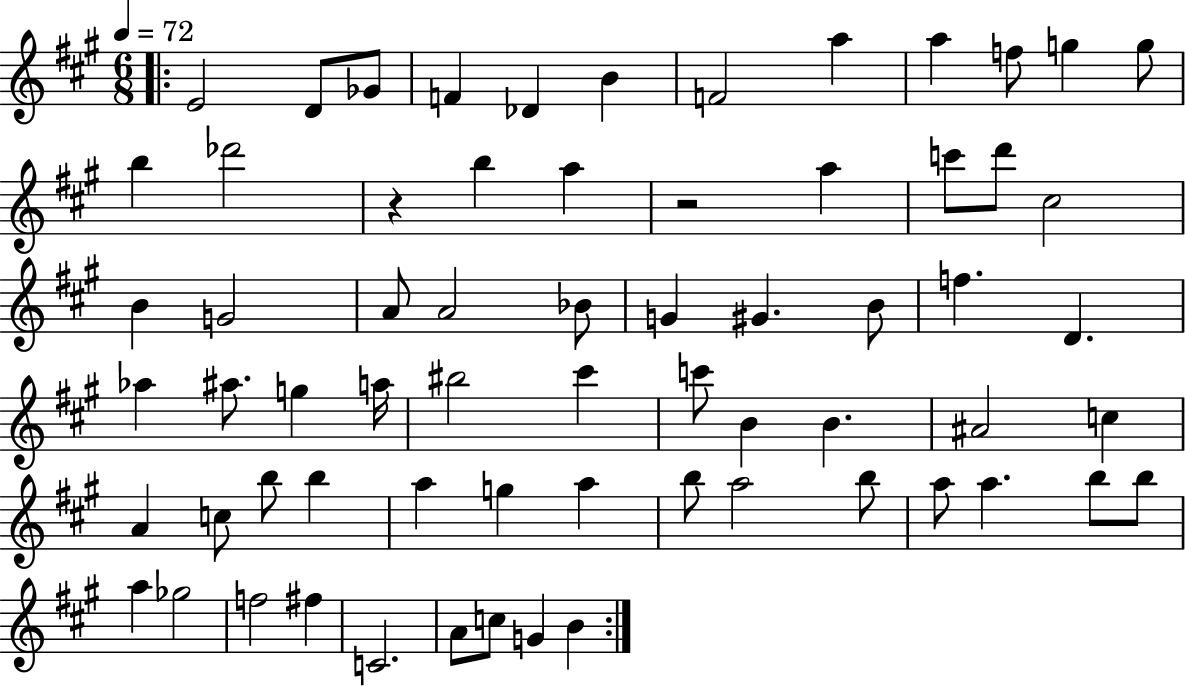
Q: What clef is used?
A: treble